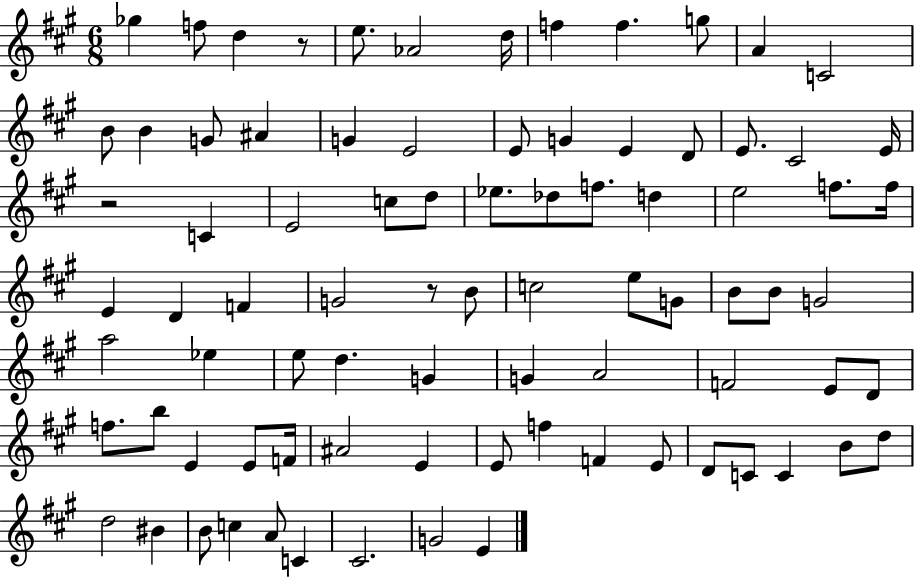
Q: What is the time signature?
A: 6/8